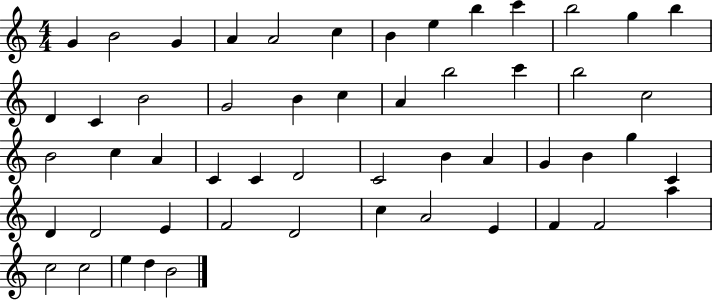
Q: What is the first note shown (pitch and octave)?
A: G4